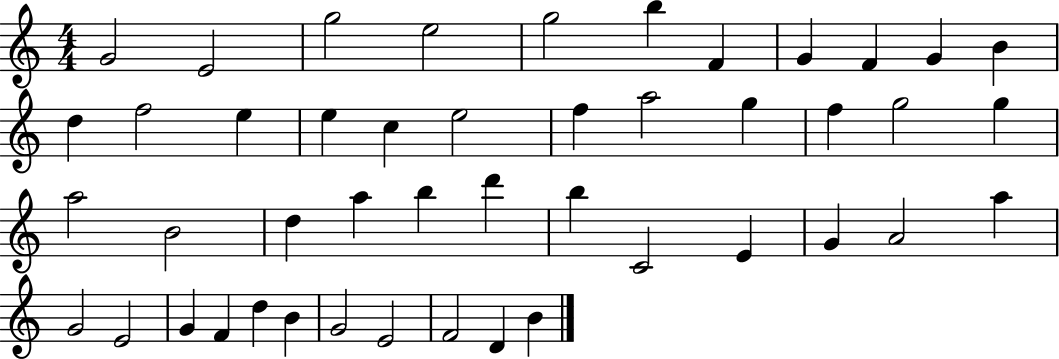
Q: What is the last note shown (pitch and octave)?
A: B4